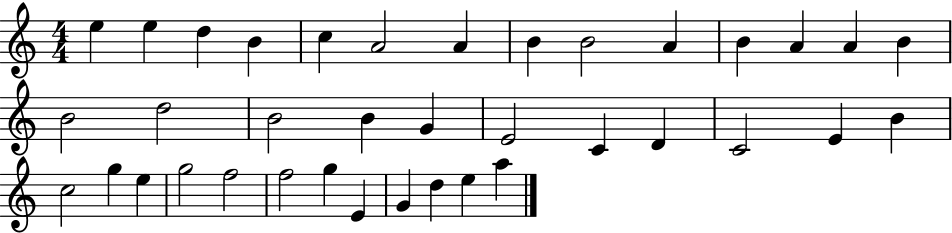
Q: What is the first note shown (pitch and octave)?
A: E5